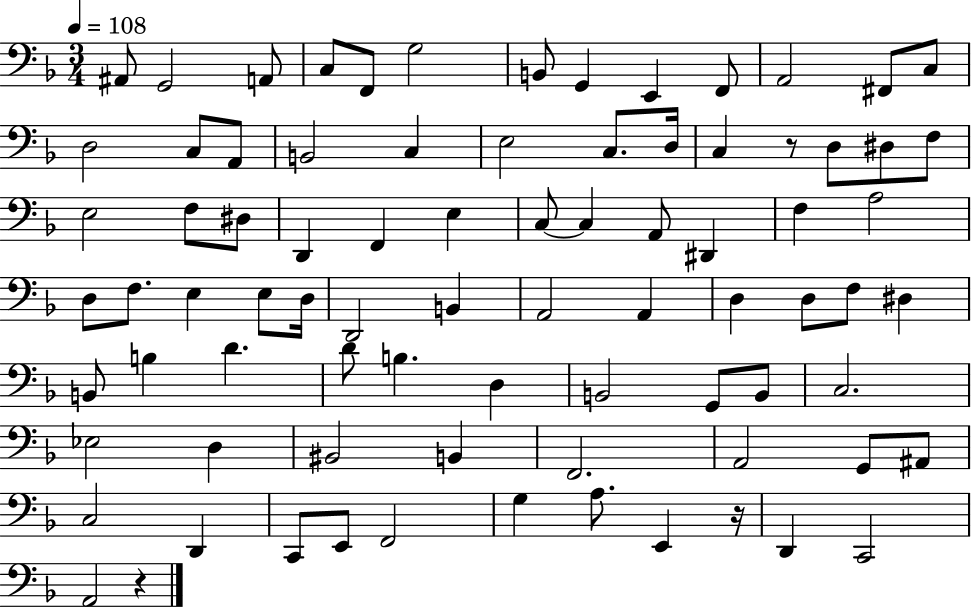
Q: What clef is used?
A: bass